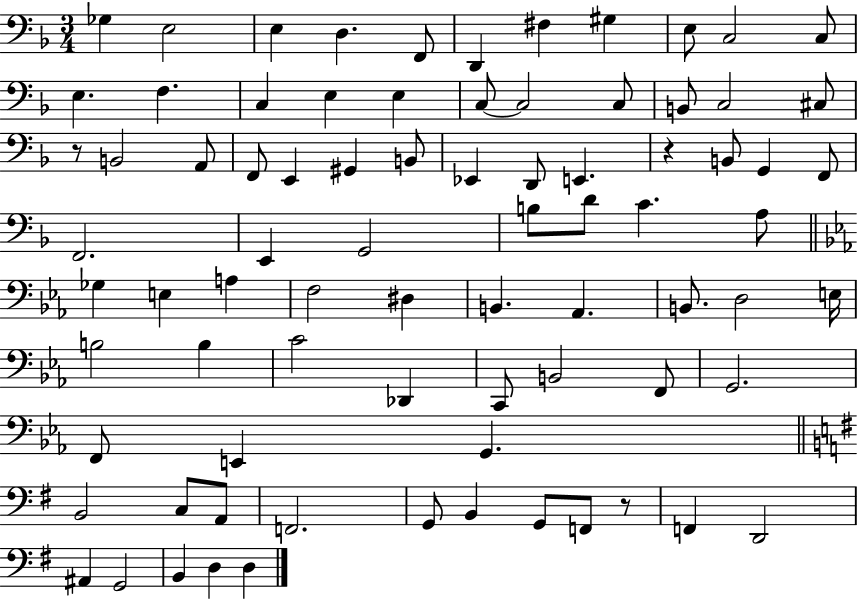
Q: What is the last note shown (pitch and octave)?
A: D3